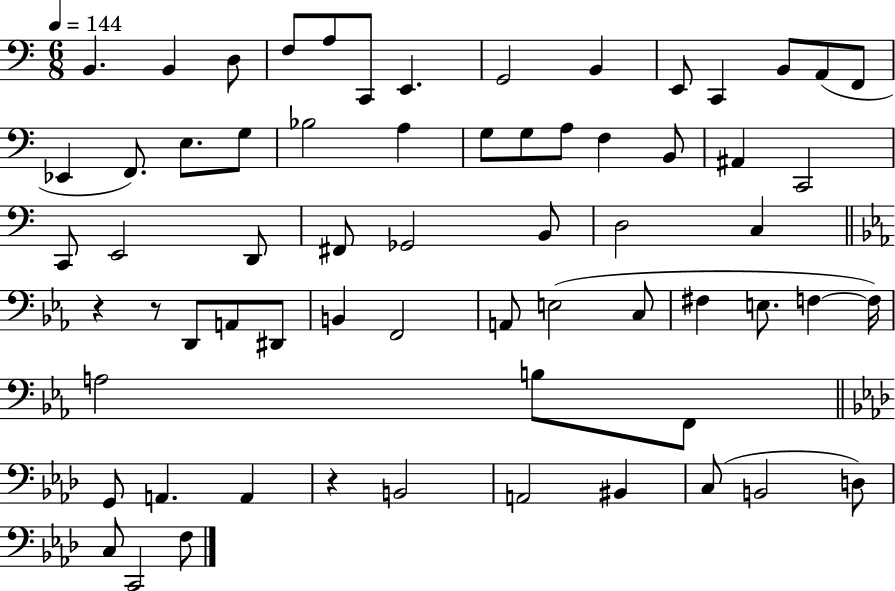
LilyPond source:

{
  \clef bass
  \numericTimeSignature
  \time 6/8
  \key c \major
  \tempo 4 = 144
  b,4. b,4 d8 | f8 a8 c,8 e,4. | g,2 b,4 | e,8 c,4 b,8 a,8( f,8 | \break ees,4 f,8.) e8. g8 | bes2 a4 | g8 g8 a8 f4 b,8 | ais,4 c,2 | \break c,8 e,2 d,8 | fis,8 ges,2 b,8 | d2 c4 | \bar "||" \break \key ees \major r4 r8 d,8 a,8 dis,8 | b,4 f,2 | a,8 e2( c8 | fis4 e8. f4~ f16) | \break a2 b8 f,8 | \bar "||" \break \key f \minor g,8 a,4. a,4 | r4 b,2 | a,2 bis,4 | c8( b,2 d8) | \break c8 c,2 f8 | \bar "|."
}